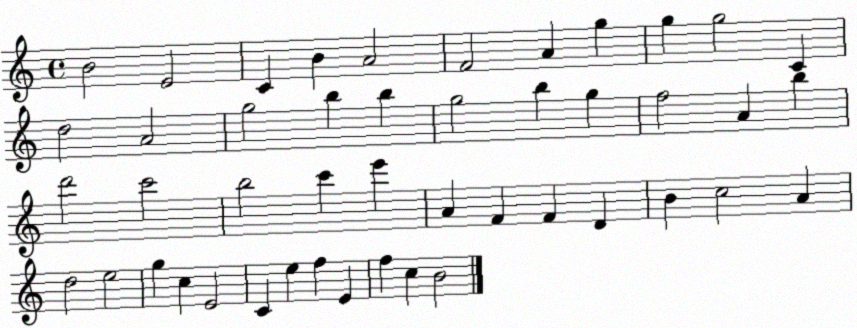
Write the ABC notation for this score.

X:1
T:
M:C
L:1/8
K:C
B4 E4 | C2 B2 A4 | F4 A2 g2 | g2 g4 C2 |
d4 A4 | g4 b2 b2 | g4 b2 g2 | f4 A2 b2 |
d'4 c'4 | b4 c'2 e'2 | A2 F2 F2 D2 | B2 c4 A2 |
d4 e4 | g2 c2 E4 | C2 e2 f2 E2 | f2 c2 B4 |]